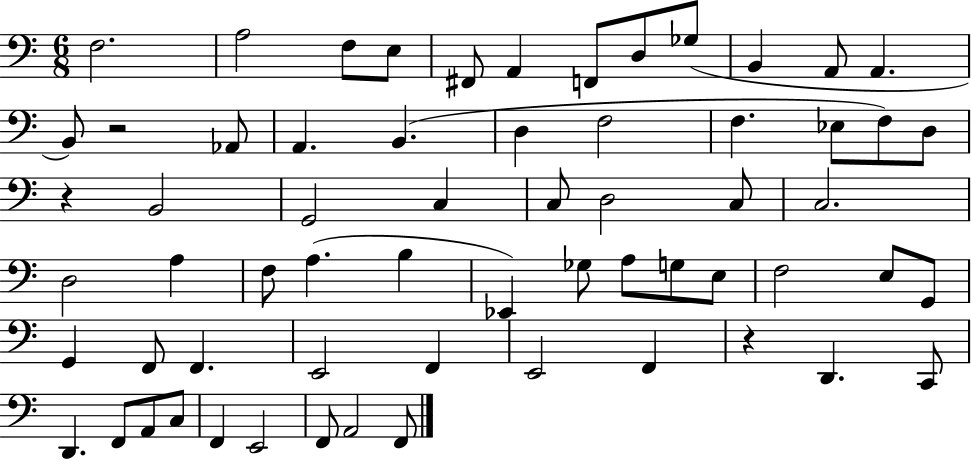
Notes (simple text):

F3/h. A3/h F3/e E3/e F#2/e A2/q F2/e D3/e Gb3/e B2/q A2/e A2/q. B2/e R/h Ab2/e A2/q. B2/q. D3/q F3/h F3/q. Eb3/e F3/e D3/e R/q B2/h G2/h C3/q C3/e D3/h C3/e C3/h. D3/h A3/q F3/e A3/q. B3/q Eb2/q Gb3/e A3/e G3/e E3/e F3/h E3/e G2/e G2/q F2/e F2/q. E2/h F2/q E2/h F2/q R/q D2/q. C2/e D2/q. F2/e A2/e C3/e F2/q E2/h F2/e A2/h F2/e